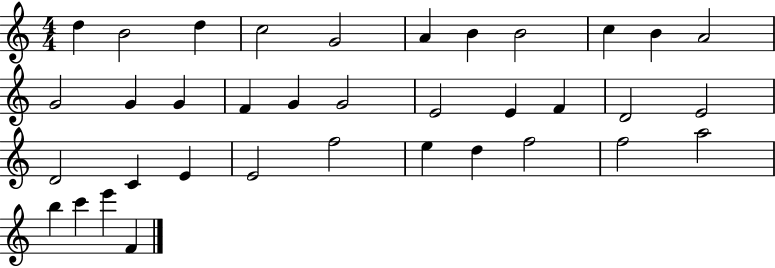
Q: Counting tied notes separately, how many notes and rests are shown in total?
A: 36